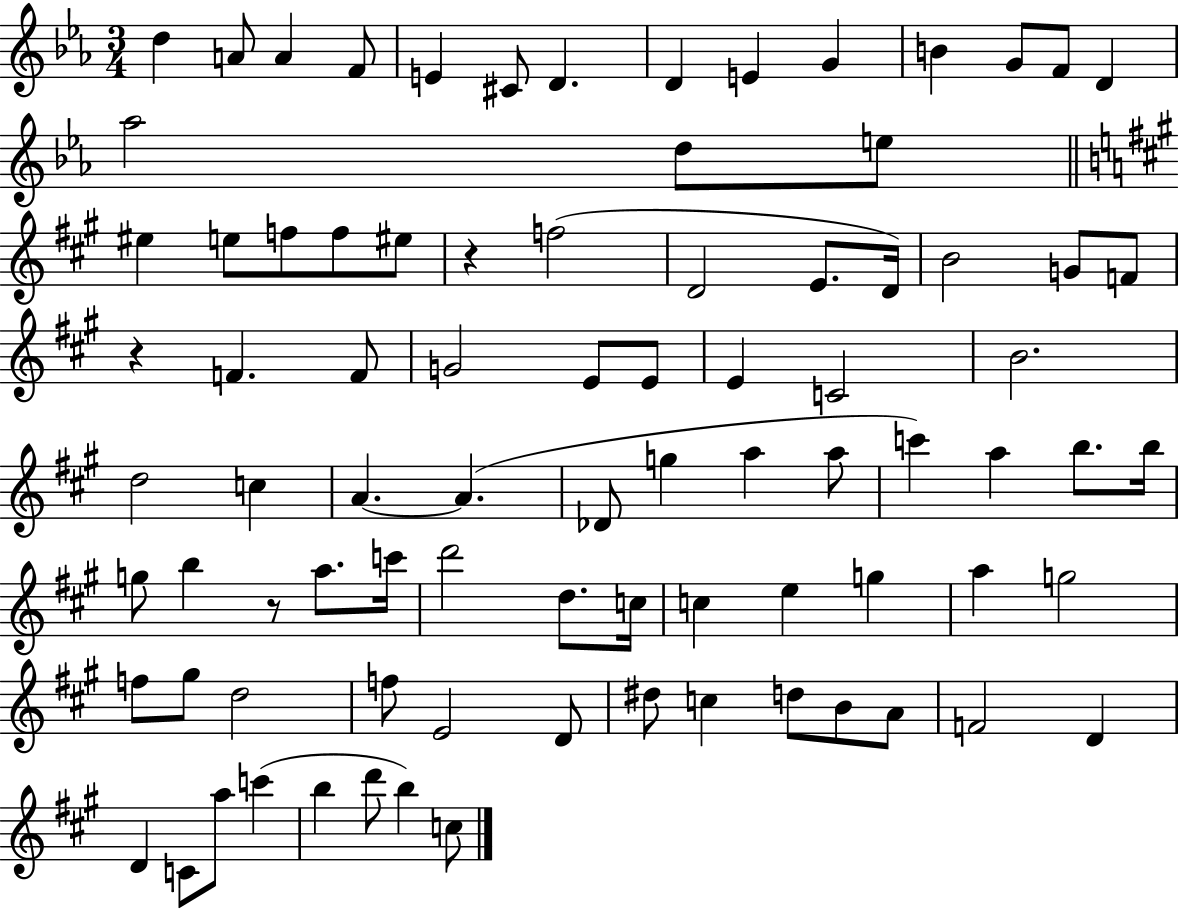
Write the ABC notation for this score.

X:1
T:
M:3/4
L:1/8
K:Eb
d2 =A =A2 F | =E2 ^C D3 | D2 =E2 G2 | =B2 G F D2 |
a4 d =e ||
K:A
^e2 =e =f =f ^e | z2 (=f4 | D4 E3/2 D/2) | B4 =G =F |
z2 =F3 =F | =G4 E E | E2 =C4 | B6 |
d4 =c2 | A3- (A3 | _D =g2 a2 a | =c'2) a2 b3/2 b/2 |
=g b2 z a3/2 =c'/2 | d'4 d3/2 =c/2 | =c2 e2 =g2 | a2 =g4 |
=f g d4 | =f E4 D | ^d =c2 =d B A | =F4 D2 |
D2 =C a (=c'2 | b2 d' b2) =c |]